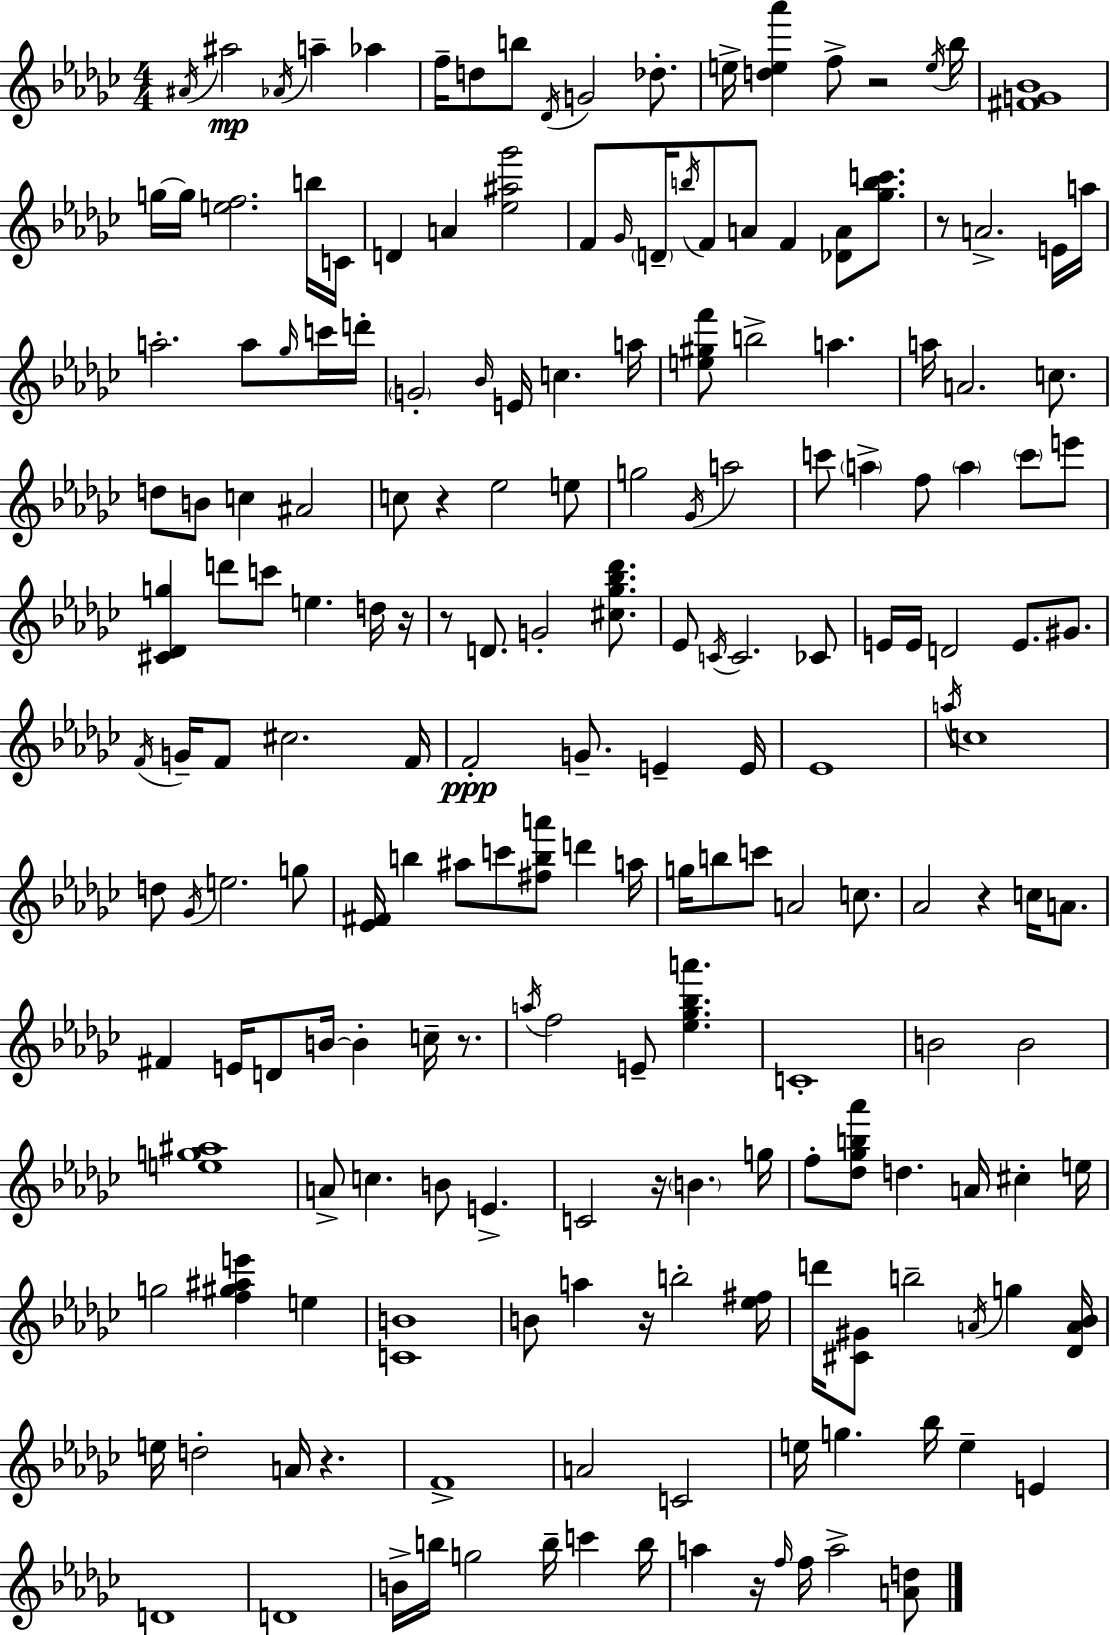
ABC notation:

X:1
T:
M:4/4
L:1/8
K:Ebm
{/^A/2} !mp!^a4 {/_A/2} !tenuto!=a2 _a2 | !tenuto!f/2 =d =b {/_D/2} =G4 ._d3/2 | !accent!=e/2 [=d=ea']2 !accent!f z4 {/=e/2} b/2 | [^F=GB]8 |
=g/2- =g/2 [=ef]6 =b/2 =C/2 | =D2 =A2 [e^ag']4 | F {G/2} !tenuto!=D/2 {/=b/2} F =A F2 [_D=A] [g=b=c']3/2 | z !accent!=A6 =E/2 =a/2 |
.=a6 =a {g/2} =c'/2 .=d'/2 | .=G4 {B/2} =E/2 =c3 =a/2 | [=e^gf'] !accent!=b4 =a3 | =a/2 =A6 =c3/2 |
=d =B =c2 ^A4 | =c z2 e4 =e | =g4 {/_G/2} =a4 | =c' !accent!=a2 f =a2 =c' =e' |
[^CD=g]2 =d' =c' =e3 =d/2 z/2 | z =D3/2 .=G4 [^c_gb_d']3/2 | E {/=C/2} =C6 _C | =E/2 =E/2 =D4 =E3/2 ^G3/2 |
{/F/2} !tenuto!=G/2 F ^c6 F/2 | !ppp!.F4 !tenuto!=G3/2 !tenuto!=E2 =E/2 | E8 | {/=a/2} =c8 |
=d {/G/2} =e6 =g | [E^F]/2 =b2 ^a =c' [^f=b=a'] =d'2 =a/2 | =g/2 =b =c' =A4 =c3/2 | A4 z2 =c/2 =A3/2 |
^F2 =E/2 =D =B/2- .=B2 !tenuto!=c/2 z3/2 | {/=a/2} f4 !tenuto!=E [_egb=a']3 | .=C8 | =B4 =B4 |
[=e=g^a]8 | !accent!=A =c3 =B !accent!=E3 | =C4 z/2 =B3 =g/2 | .f [dg=ba'] =d3 =A/2 .^c2 =e/2 |
=g4 [f^g^a=e']2 =e2 | [=C=B]8 | =B =a2 z/2 .=b4 [e^f]/2 | =d'/2 [^C^G] !tenuto!=b4 {/=A/2} =g2 [_D=A_B]/2 |
=e/2 .=d4 =A/2 z3 | !accent!F8 | =A4 =C4 | =e/2 =g3 b/2 !tenuto!=e2 =E2 |
=D8 | =D8 | !accent!=B/2 =b/2 =g4 !tenuto!=b/2 =c'2 =b/2 | =a2 z/2 {f/2} f/2 !accent!=a4 [=A=d] |]